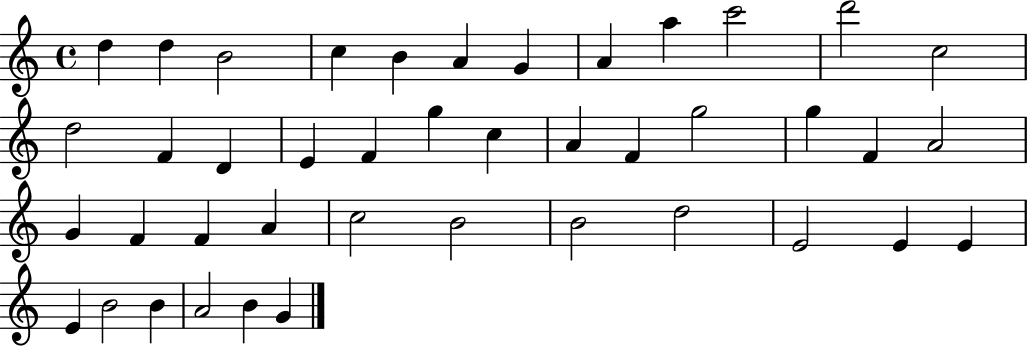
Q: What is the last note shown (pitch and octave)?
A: G4